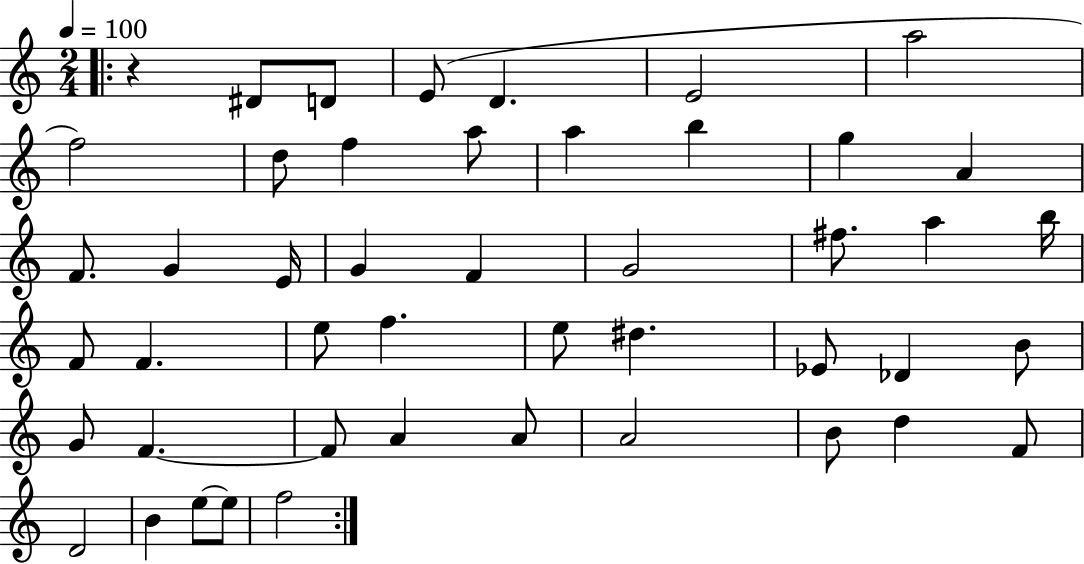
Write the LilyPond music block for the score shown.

{
  \clef treble
  \numericTimeSignature
  \time 2/4
  \key c \major
  \tempo 4 = 100
  \repeat volta 2 { \bar ".|:" r4 dis'8 d'8 | e'8( d'4. | e'2 | a''2 | \break f''2) | d''8 f''4 a''8 | a''4 b''4 | g''4 a'4 | \break f'8. g'4 e'16 | g'4 f'4 | g'2 | fis''8. a''4 b''16 | \break f'8 f'4. | e''8 f''4. | e''8 dis''4. | ees'8 des'4 b'8 | \break g'8 f'4.~ | f'8 a'4 a'8 | a'2 | b'8 d''4 f'8 | \break d'2 | b'4 e''8~ e''8 | f''2 | }
}